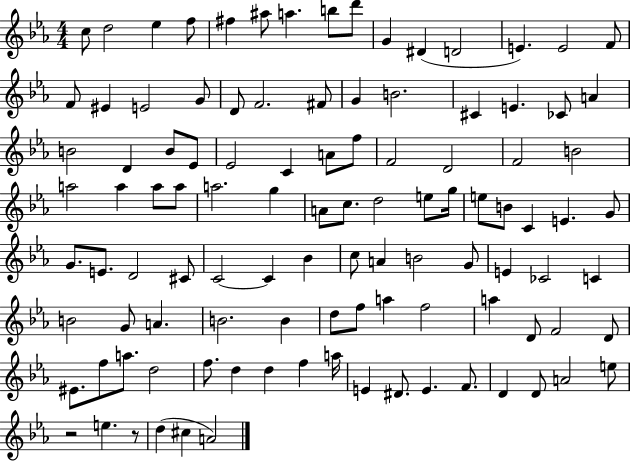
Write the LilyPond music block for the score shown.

{
  \clef treble
  \numericTimeSignature
  \time 4/4
  \key ees \major
  c''8 d''2 ees''4 f''8 | fis''4 ais''8 a''4. b''8 d'''8 | g'4 dis'4( d'2 | e'4.) e'2 f'8 | \break f'8 eis'4 e'2 g'8 | d'8 f'2. fis'8 | g'4 b'2. | cis'4 e'4. ces'8 a'4 | \break b'2 d'4 b'8 ees'8 | ees'2 c'4 a'8 f''8 | f'2 d'2 | f'2 b'2 | \break a''2 a''4 a''8 a''8 | a''2. g''4 | a'8 c''8. d''2 e''8 g''16 | e''8 b'8 c'4 e'4. g'8 | \break g'8. e'8. d'2 cis'8 | c'2~ c'4 bes'4 | c''8 a'4 b'2 g'8 | e'4 ces'2 c'4 | \break b'2 g'8 a'4. | b'2. b'4 | d''8 f''8 a''4 f''2 | a''4 d'8 f'2 d'8 | \break eis'8. f''8 a''8. d''2 | f''8. d''4 d''4 f''4 a''16 | e'4 dis'8. e'4. f'8. | d'4 d'8 a'2 e''8 | \break r2 e''4. r8 | d''4( cis''4 a'2) | \bar "|."
}